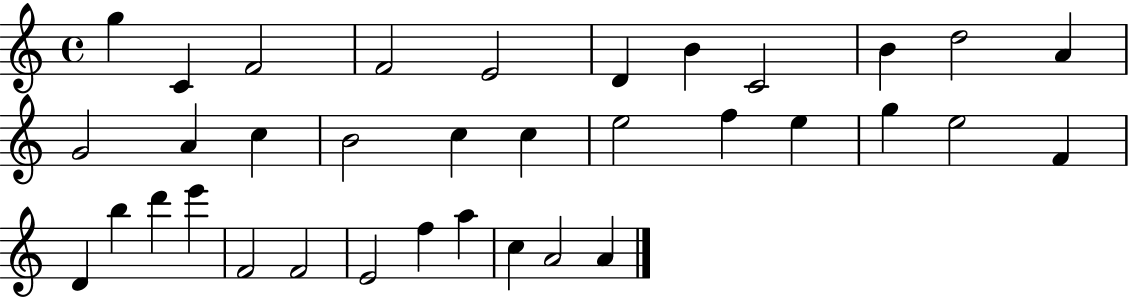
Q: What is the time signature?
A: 4/4